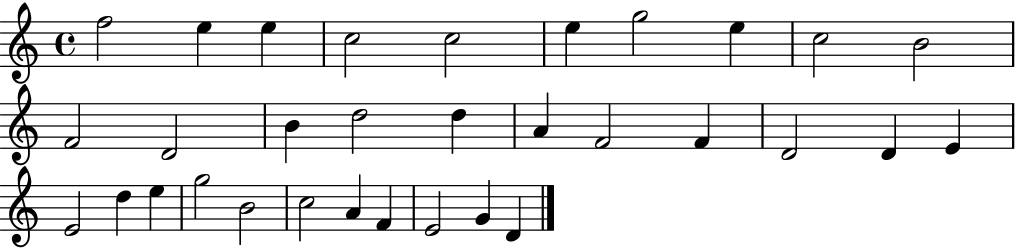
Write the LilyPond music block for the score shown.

{
  \clef treble
  \time 4/4
  \defaultTimeSignature
  \key c \major
  f''2 e''4 e''4 | c''2 c''2 | e''4 g''2 e''4 | c''2 b'2 | \break f'2 d'2 | b'4 d''2 d''4 | a'4 f'2 f'4 | d'2 d'4 e'4 | \break e'2 d''4 e''4 | g''2 b'2 | c''2 a'4 f'4 | e'2 g'4 d'4 | \break \bar "|."
}